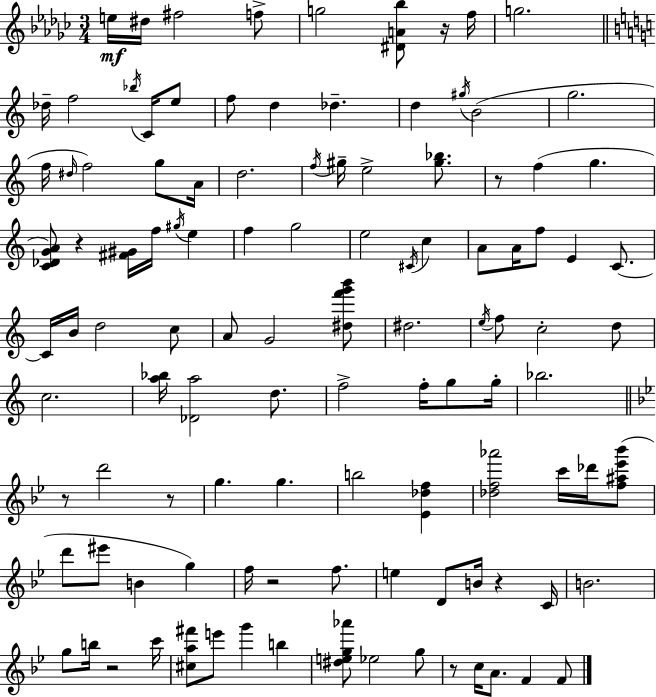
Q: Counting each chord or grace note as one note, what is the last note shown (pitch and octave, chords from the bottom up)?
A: F4